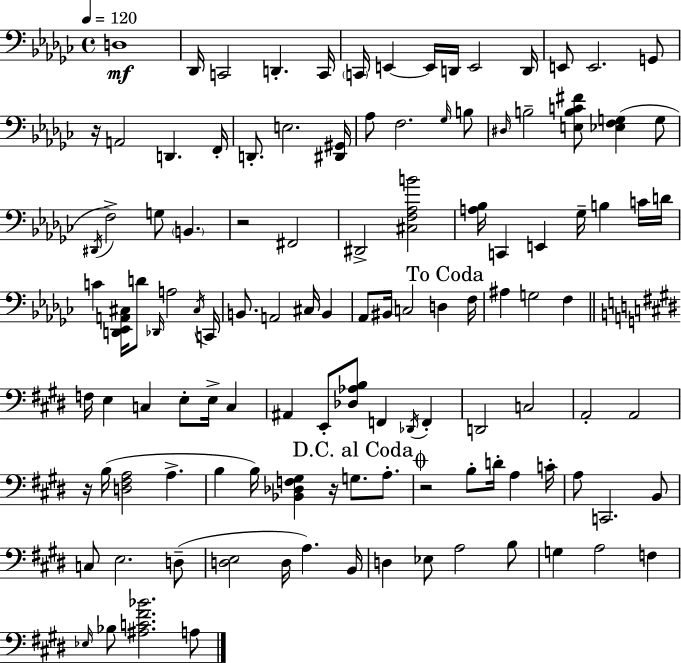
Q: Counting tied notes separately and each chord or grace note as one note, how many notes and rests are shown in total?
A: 116